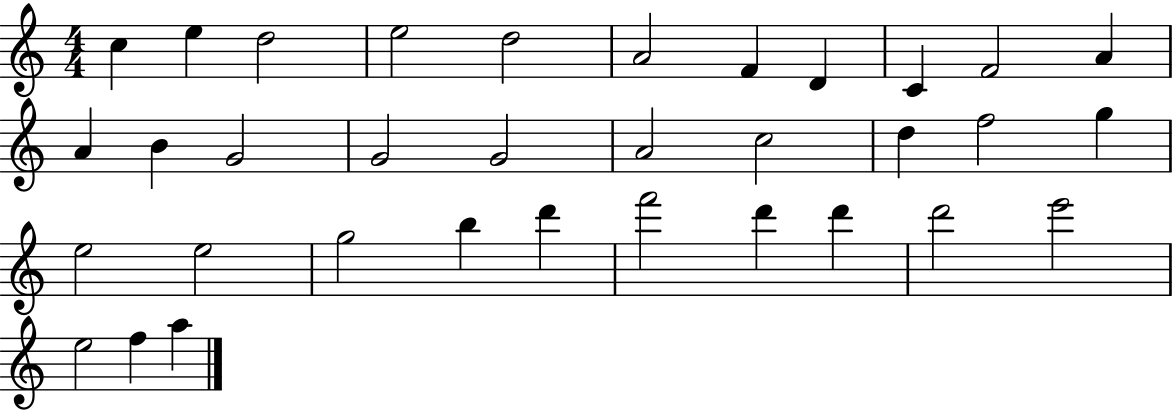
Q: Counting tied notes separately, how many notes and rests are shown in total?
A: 34